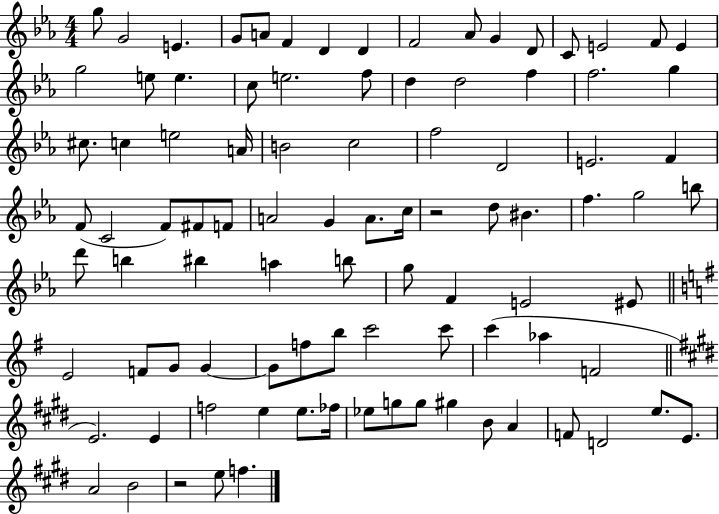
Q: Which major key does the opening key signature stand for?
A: Eb major